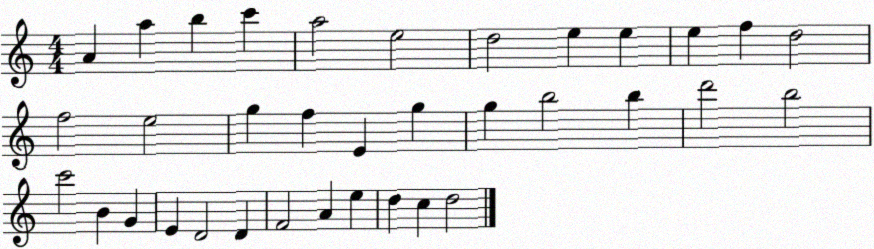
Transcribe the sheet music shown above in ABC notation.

X:1
T:
M:4/4
L:1/8
K:C
A2 a2 b2 c'2 | a4 e4 | d4 e2 e2 | e2 f2 d4 |
f4 e4 | g2 f2 E2 g2 | g2 b4 b2 | d'4 b4 |
c'4 B2 G2 | E2 D4 D2 | F4 A2 e2 | d2 c2 d4 |]